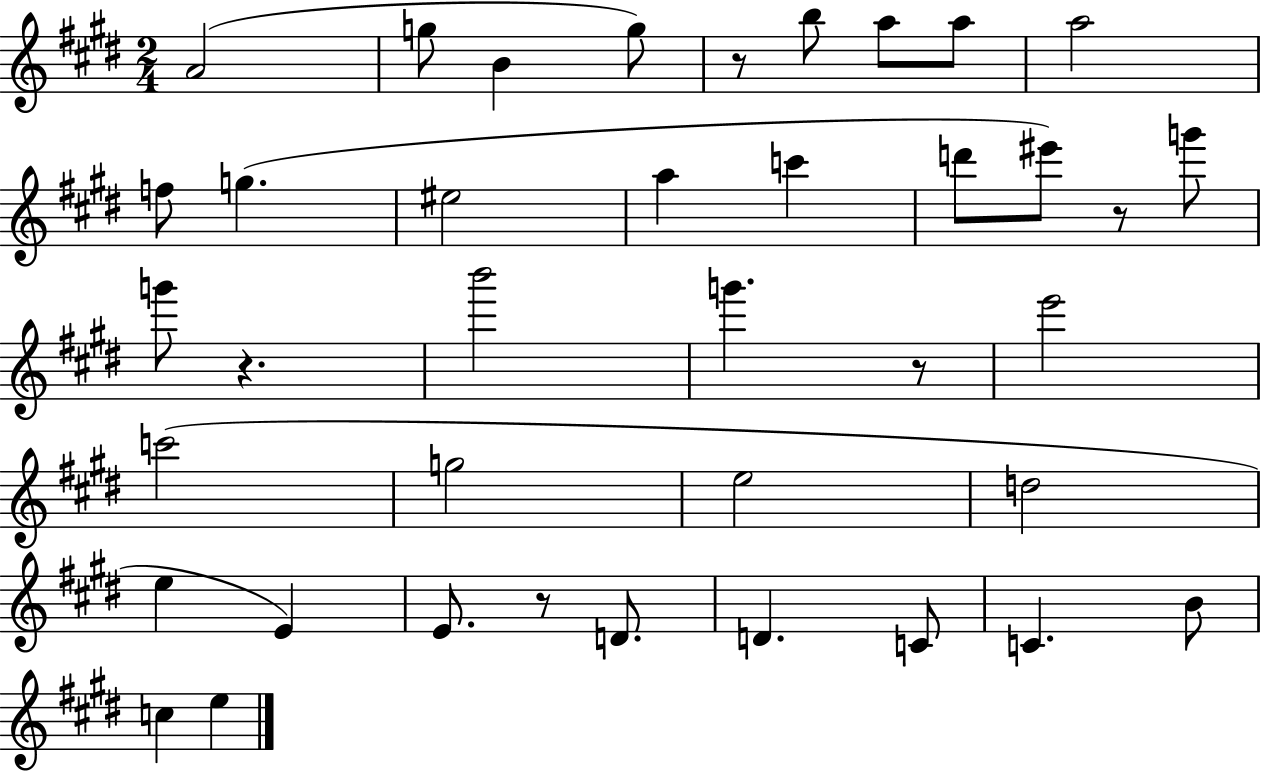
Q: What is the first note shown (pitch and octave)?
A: A4